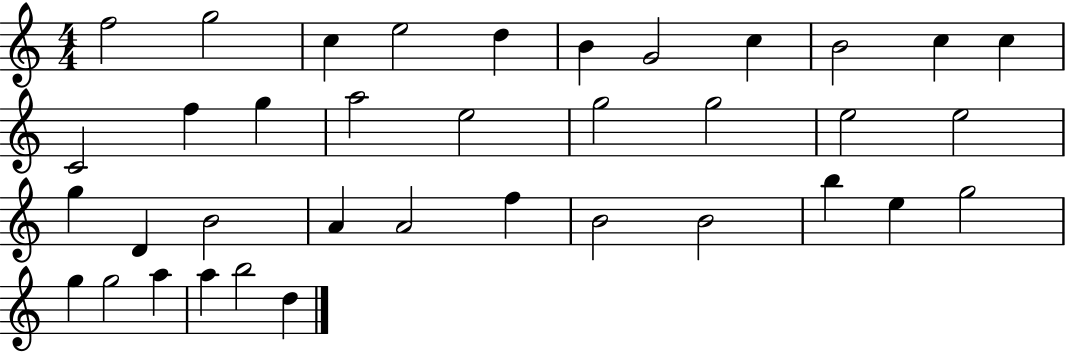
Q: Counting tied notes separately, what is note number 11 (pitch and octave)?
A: C5